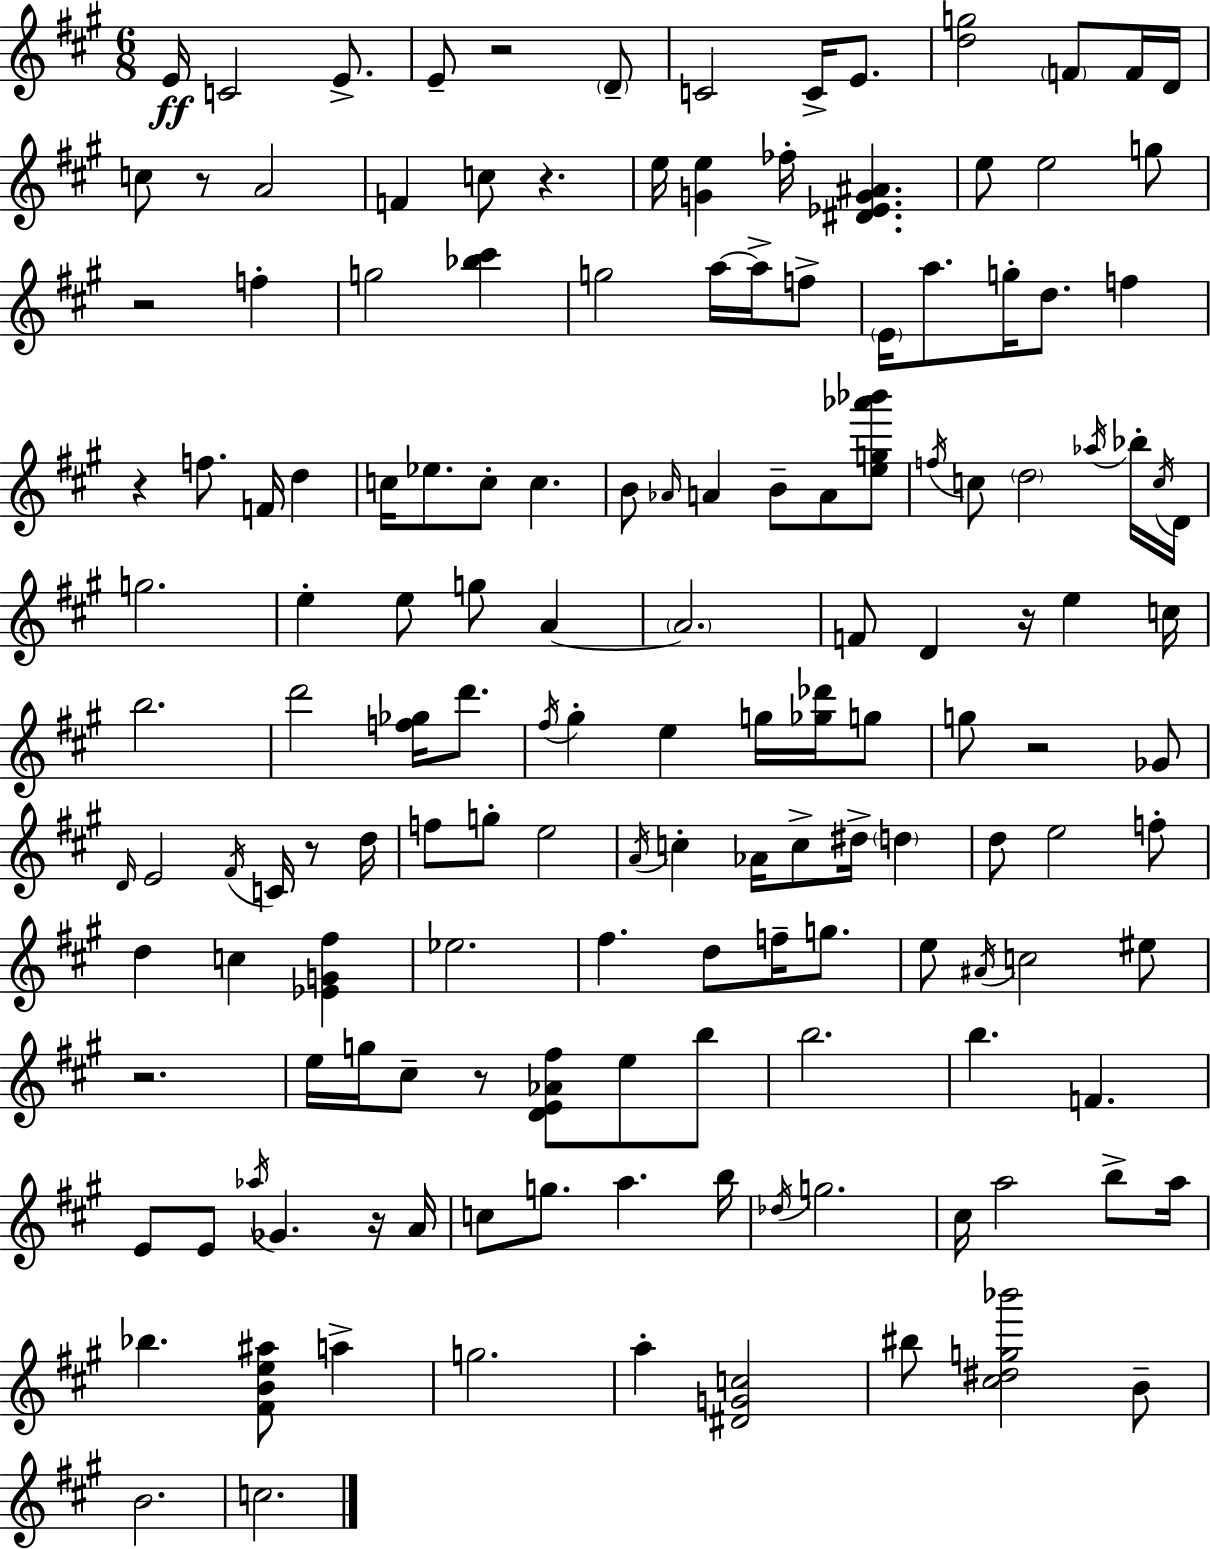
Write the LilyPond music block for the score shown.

{
  \clef treble
  \numericTimeSignature
  \time 6/8
  \key a \major
  e'16\ff c'2 e'8.-> | e'8-- r2 \parenthesize d'8-- | c'2 c'16-> e'8. | <d'' g''>2 \parenthesize f'8 f'16 d'16 | \break c''8 r8 a'2 | f'4 c''8 r4. | e''16 <g' e''>4 fes''16-. <dis' ees' g' ais'>4. | e''8 e''2 g''8 | \break r2 f''4-. | g''2 <bes'' cis'''>4 | g''2 a''16~ a''16-> f''8-> | \parenthesize e'16 a''8. g''16-. d''8. f''4 | \break r4 f''8. f'16 d''4 | c''16 ees''8. c''8-. c''4. | b'8 \grace { aes'16 } a'4 b'8-- a'8 <e'' g'' aes''' bes'''>8 | \acciaccatura { f''16 } c''8 \parenthesize d''2 \acciaccatura { aes''16 } bes''16-. \acciaccatura { c''16 } d'16 | \break g''2. | e''4-. e''8 g''8 a'4~ | \parenthesize a'2. | f'8 d'4 r16 e''4 c''16 | \break b''2. | d'''2 <f'' ges''>16 d'''8. | \acciaccatura { fis''16 } gis''4-. e''4 g''16 <ges'' des'''>16 g''8 | g''8 r2 ges'8 | \break \grace { d'16 } e'2 \acciaccatura { fis'16 } c'16 r8 d''16 | f''8 g''8-. e''2 | \acciaccatura { a'16 } c''4-. aes'16 c''8-> dis''16-> \parenthesize d''4 | d''8 e''2 f''8-. | \break d''4 c''4 <ees' g' fis''>4 | ees''2. | fis''4. d''8 f''16-- g''8. | e''8 \acciaccatura { ais'16 } c''2 eis''8 | \break r2. | e''16 g''16 cis''8-- r8 <d' e' aes' fis''>8 e''8 b''8 | b''2. | b''4. f'4. | \break e'8 e'8 \acciaccatura { aes''16 } ges'4. r16 a'16 | c''8 g''8. a''4. b''16 | \acciaccatura { des''16 } g''2. | cis''16 a''2 b''8-> a''16 | \break bes''4. <fis' b' e'' ais''>8 a''4-> | g''2. | a''4-. <dis' g' c''>2 | bis''8 <cis'' dis'' g'' bes'''>2 b'8-- | \break b'2. | c''2. | \bar "|."
}